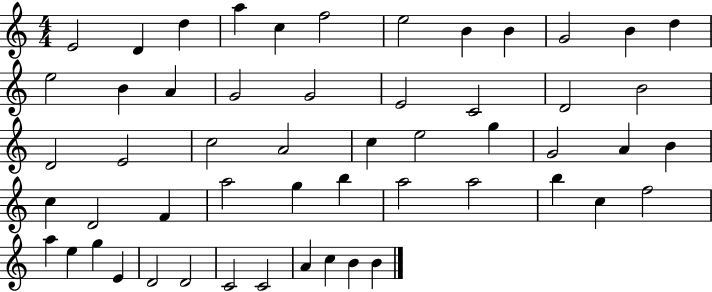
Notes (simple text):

E4/h D4/q D5/q A5/q C5/q F5/h E5/h B4/q B4/q G4/h B4/q D5/q E5/h B4/q A4/q G4/h G4/h E4/h C4/h D4/h B4/h D4/h E4/h C5/h A4/h C5/q E5/h G5/q G4/h A4/q B4/q C5/q D4/h F4/q A5/h G5/q B5/q A5/h A5/h B5/q C5/q F5/h A5/q E5/q G5/q E4/q D4/h D4/h C4/h C4/h A4/q C5/q B4/q B4/q